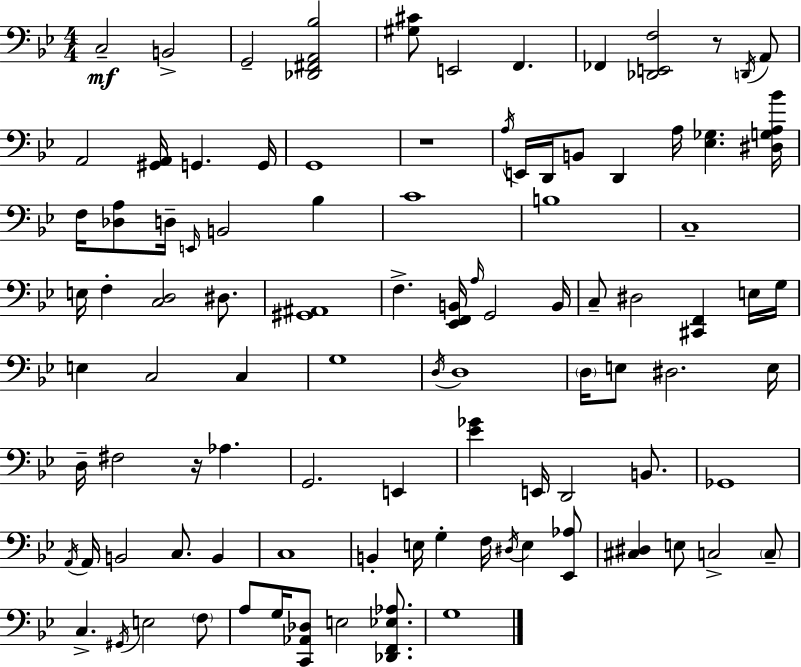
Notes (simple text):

C3/h B2/h G2/h [Db2,F#2,A2,Bb3]/h [G#3,C#4]/e E2/h F2/q. Fb2/q [Db2,E2,F3]/h R/e {D2/s} A2/e A2/h [G#2,A2]/s G2/q. G2/s G2/w R/w {A3/s} E2/s D2/s B2/e D2/q A3/s [Eb3,Gb3]/q. [D#3,G3,A3,Bb4]/s F3/s [Db3,A3]/e D3/s {E2/s} B2/h Bb3/q C4/w B3/w C3/w E3/s F3/q [C3,D3]/h D#3/e. [G#2,A#2]/w F3/q. [Eb2,F2,B2]/s {A3/s} G2/h B2/s C3/e D#3/h [C#2,F2]/q E3/s G3/s E3/q C3/h C3/q G3/w {D3/s} D3/w D3/s E3/e D#3/h. E3/s D3/s F#3/h R/s Ab3/q. G2/h. E2/q [Eb4,Gb4]/q E2/s D2/h B2/e. Gb2/w {A2/s} A2/s B2/h C3/e. B2/q C3/w B2/q E3/s G3/q F3/s {D#3/s} E3/q [Eb2,Ab3]/e [C#3,D#3]/q E3/e C3/h C3/e C3/q. {G#2/s} E3/h F3/e A3/e G3/s [C2,Ab2,Db3]/e E3/h [Db2,F2,Eb3,Ab3]/e. G3/w